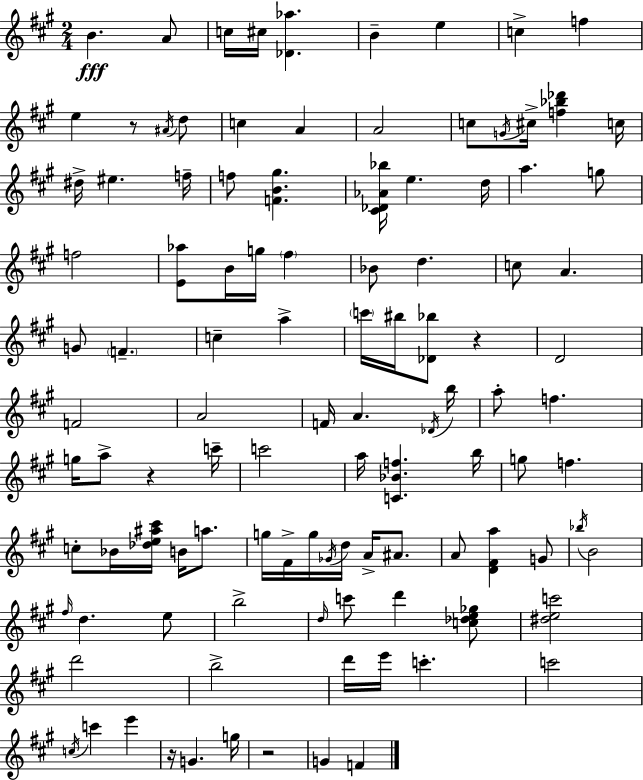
B4/q. A4/e C5/s C#5/s [Db4,Ab5]/q. B4/q E5/q C5/q F5/q E5/q R/e {A#4/s} D5/e C5/q A4/q A4/h C5/e {G4/s} C#5/s [F5,Bb5,Db6]/q C5/s D#5/s E#5/q. F5/s F5/e [F4,B4,G#5]/q. [C#4,Db4,Ab4,Bb5]/s E5/q. D5/s A5/q. G5/e F5/h [E4,Ab5]/e B4/s G5/s F#5/q Bb4/e D5/q. C5/e A4/q. G4/e F4/q. C5/q A5/q C6/s B#5/s [Db4,Bb5]/e R/q D4/h F4/h A4/h F4/s A4/q. {Db4/s} B5/s A5/e F5/q. G5/s A5/e R/q C6/s C6/h A5/s [C4,Bb4,F5]/q. B5/s G5/e F5/q. C5/e Bb4/s [Db5,E5,A#5,C#6]/s B4/s A5/e. G5/s F#4/s G5/s {Gb4/s} D5/s A4/s A#4/e. A4/e [D4,F#4,A5]/q G4/e {Bb5/s} B4/h {F#5/s} D5/q. E5/e B5/h {D5/s} C6/e D6/q [C5,Db5,E5,Gb5]/e [D#5,E5,C6]/h D6/h B5/h D6/s E6/s C6/q. C6/h {C5/s} C6/q E6/q R/s G4/q. G5/s R/h G4/q F4/q